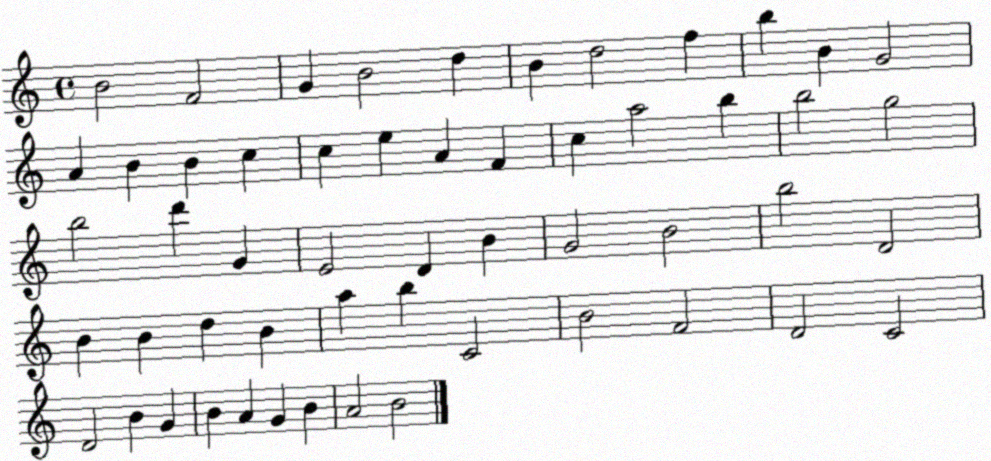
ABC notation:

X:1
T:
M:C
L:1/8
K:C
B4 F4 | G2 B4 d2 | B2 d4 f2 | b2 B2 G4 |
A2 B2 B2 c2 | c2 e2 A2 F2 | c2 a4 b2 | b4 g4 |
b4 d'2 G2 | E4 D2 B2 | G4 B4 | b4 D4 |
B2 B2 d2 B2 | a2 b2 C4 | B4 F4 | D4 C4 |
D4 B2 G2 | B2 A2 G2 B2 | A4 B4 |]